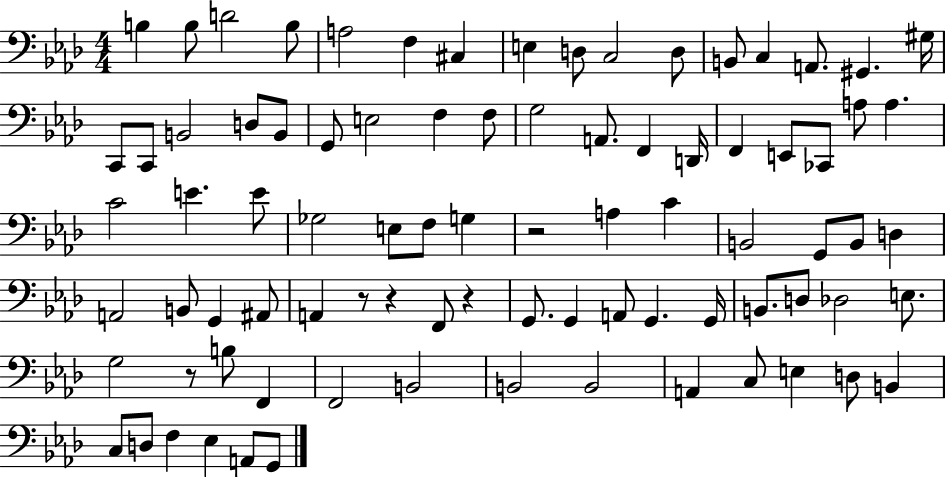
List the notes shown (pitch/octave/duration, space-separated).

B3/q B3/e D4/h B3/e A3/h F3/q C#3/q E3/q D3/e C3/h D3/e B2/e C3/q A2/e. G#2/q. G#3/s C2/e C2/e B2/h D3/e B2/e G2/e E3/h F3/q F3/e G3/h A2/e. F2/q D2/s F2/q E2/e Cb2/e A3/e A3/q. C4/h E4/q. E4/e Gb3/h E3/e F3/e G3/q R/h A3/q C4/q B2/h G2/e B2/e D3/q A2/h B2/e G2/q A#2/e A2/q R/e R/q F2/e R/q G2/e. G2/q A2/e G2/q. G2/s B2/e. D3/e Db3/h E3/e. G3/h R/e B3/e F2/q F2/h B2/h B2/h B2/h A2/q C3/e E3/q D3/e B2/q C3/e D3/e F3/q Eb3/q A2/e G2/e